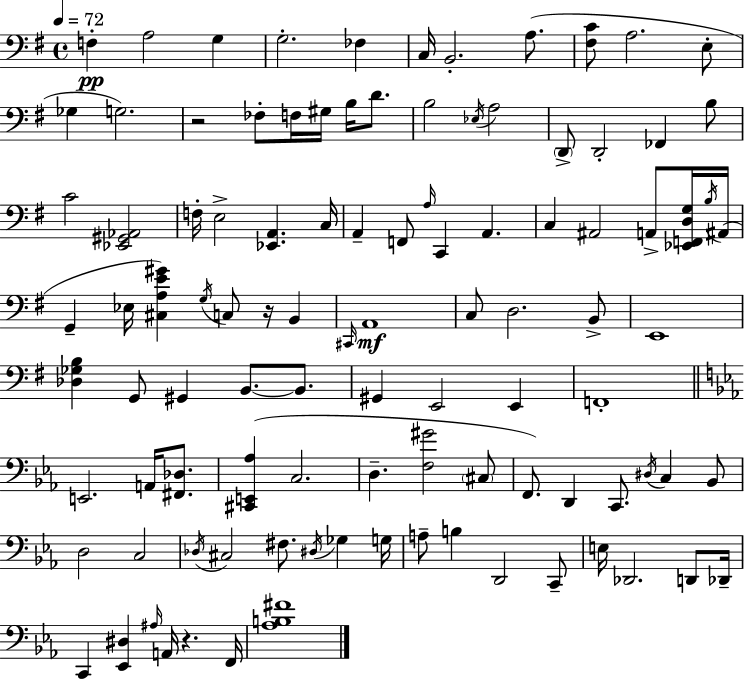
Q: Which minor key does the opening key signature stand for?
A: E minor